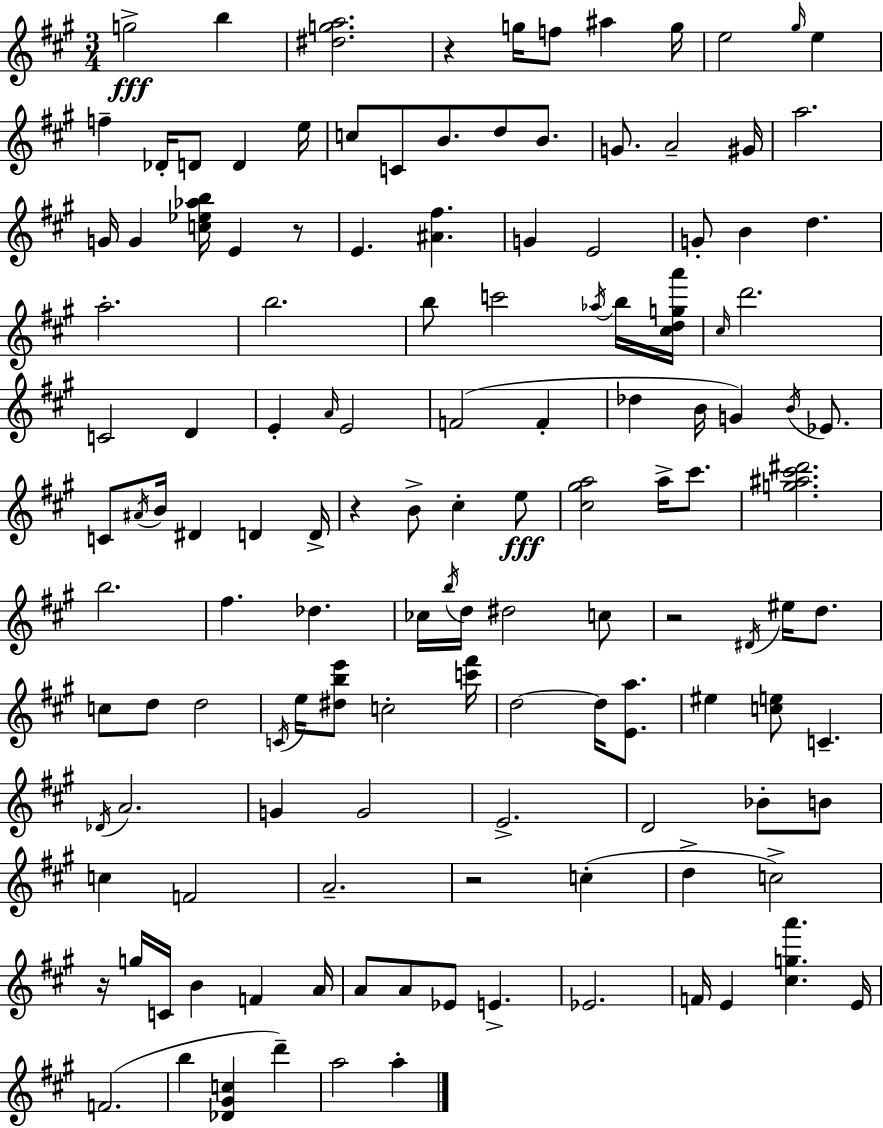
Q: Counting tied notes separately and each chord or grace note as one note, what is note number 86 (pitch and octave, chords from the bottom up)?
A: [D#5,B5,E6]